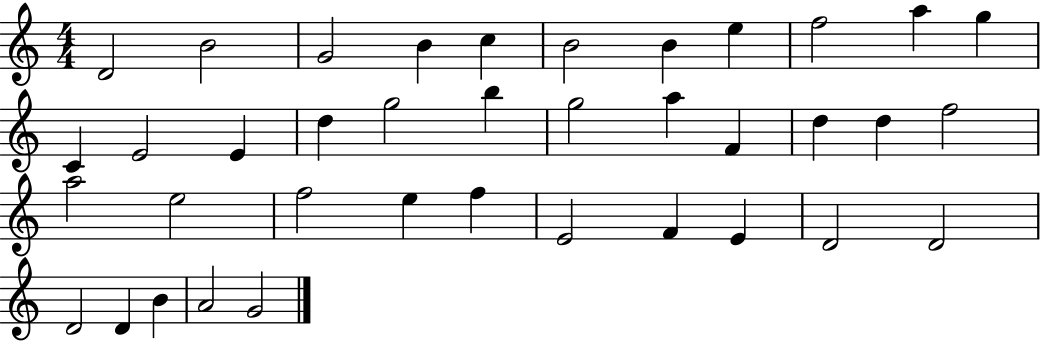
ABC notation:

X:1
T:
M:4/4
L:1/8
K:C
D4 B4 | G4 B2 c2 | B4 B2 e2 | f4 a2 g2 |
C2 E4 E2 | d2 g4 b2 | g4 a2 F2 | d2 d2 f4 |
a4 e4 | f4 e2 f2 | E4 F2 E2 | D4 D4 |
D4 D2 B2 | A4 G4 |]